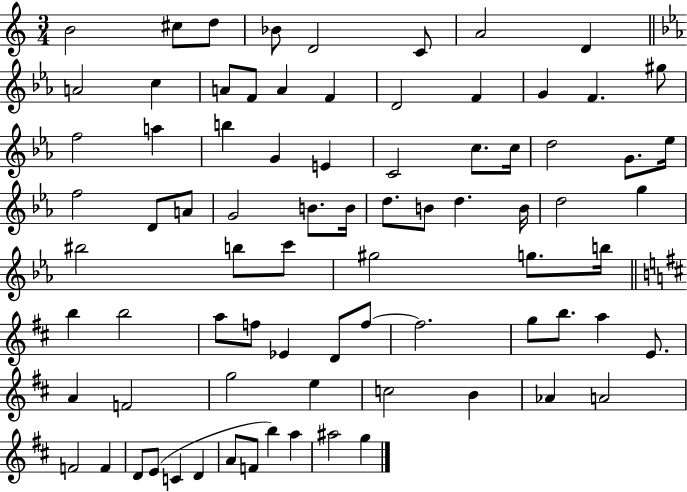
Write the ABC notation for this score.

X:1
T:
M:3/4
L:1/8
K:C
B4 ^c d | _B D4 C | A4 D2 ||
K:Cm
=A4 c2 | =A F =A2 F2 | D4 F2 | G2 F3 ^g |
f4 =a2 | =b2 G2 =E2 | C4 c3/2 c/2 | d4 G3/2 e/2 |
f4 D =A | G4 =B3/2 =B/2 | d3/2 =B d3 =B/2 | d4 g2 |
^b4 =b c' | ^g4 =g3/2 =b/2 ||
K:Bm
b2 b4 | a =f _E2 D =f- | =f6 | g b3/2 a2 E3/2 |
A2 =F4 | g4 e2 | =c4 B2 | _A2 =A4 |
=F4 =F2 | D (E =C2 D2 | A =F b2) a2 | ^a4 g2 |]